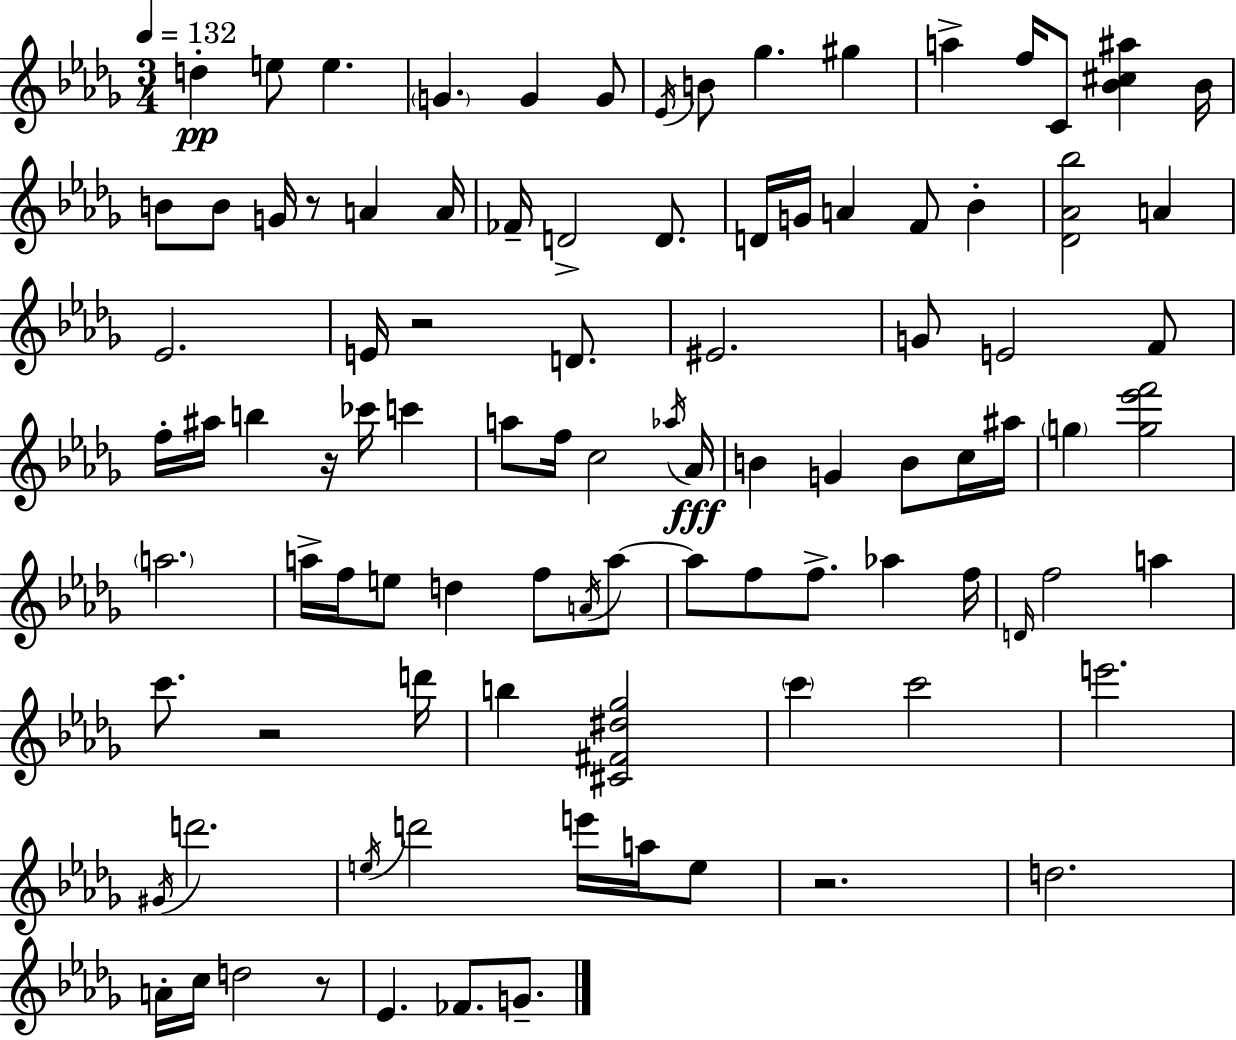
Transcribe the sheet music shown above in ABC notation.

X:1
T:
M:3/4
L:1/8
Q:1/4=132
K:Bbm
!pp!.=d2 =e =e3 | =G3 =G2 =G | {/E/2} =B g3 ^g2 | !accent!=a2 f/2 C [B^c^a]2 B/2 |
=B =B =G/2 z =A2 =A/2 | !tenuto!_F/2 !accent!=D4 =D3/2 | =D/2 =G/2 =A2 F .B2 | [DAb]4 =A2 |
E6 | =E/2 z4 =D3/2 | ^E6 | =G =E4 F |
.f/2 ^a/2 =b2 z/2 _c'/2 =c'2 | =a f/2 c4 {/_a/2} !fff!_A/2 | =B2 =G2 =B c/2 ^a/2 | =g2 [=ge'f']4 |
=a6 | !accent!=a/2 f/2 =e =d2 f {/=A/2} =a- | =a f !accent!f3/2 _a2 f/2 | {=D/2} f4 =a2 |
c'3/2 z4 =d'/2 | =b2 [^C^F^dg]4 | c'2 c'4 | =e'6 |
{/^G/2} =d'6 | {/=e/2} =d'4 =e'/2 =a/2 =e | z6 | =d6 |
.=A/2 c/2 =d4 z | E3 _F3/2 !tenuto!=G3/2 |]